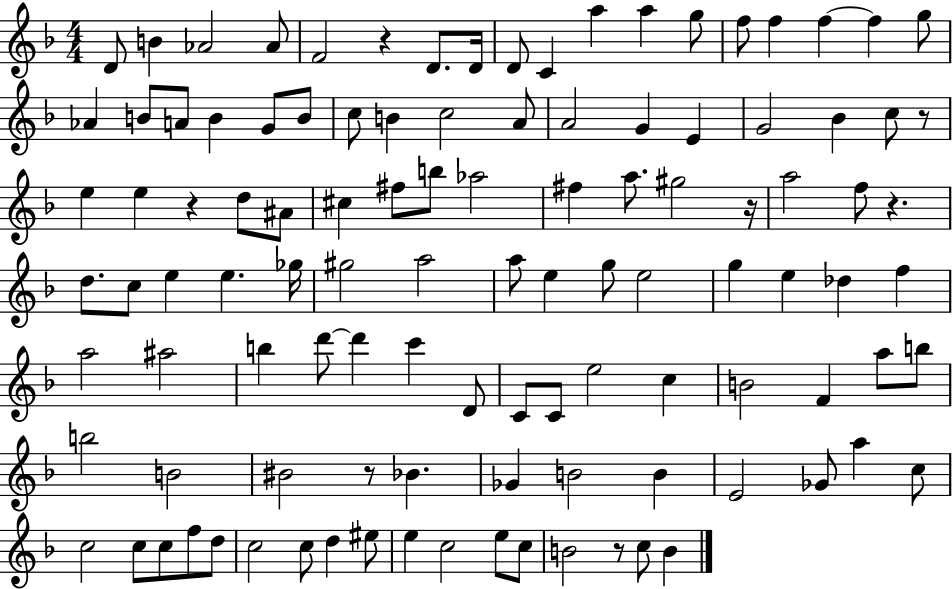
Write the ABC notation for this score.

X:1
T:
M:4/4
L:1/8
K:F
D =B2 _A4 _A | F4 z2 D3/2 D/2 | D C2 a2 a2 g | f f2 f2- f2 g |
_A2 =B =A =B2 G =B | c =B2 c4 A | A4 G2 E2 | G4 B2 c z |
e2 e2 z2 d ^A | ^c2 ^f =b _a4 | ^f2 a3/2 ^g4 z/2 | a4 f z3 |
d3/2 c e2 e3 _g/2 | ^g4 a4 | a e2 g e4 | g2 e2 _d2 f2 |
a4 ^a4 | =b2 d'- d'2 c'2 D | C C e4 c2 | =B4 F2 a =b |
=b4 =B4 | ^B4 z _B3 | _G2 =B4 =B2 | E4 _G a2 c |
c4 c c f d | c4 c d2 ^e | e2 c4 e c | =B4 z c =B2 |]